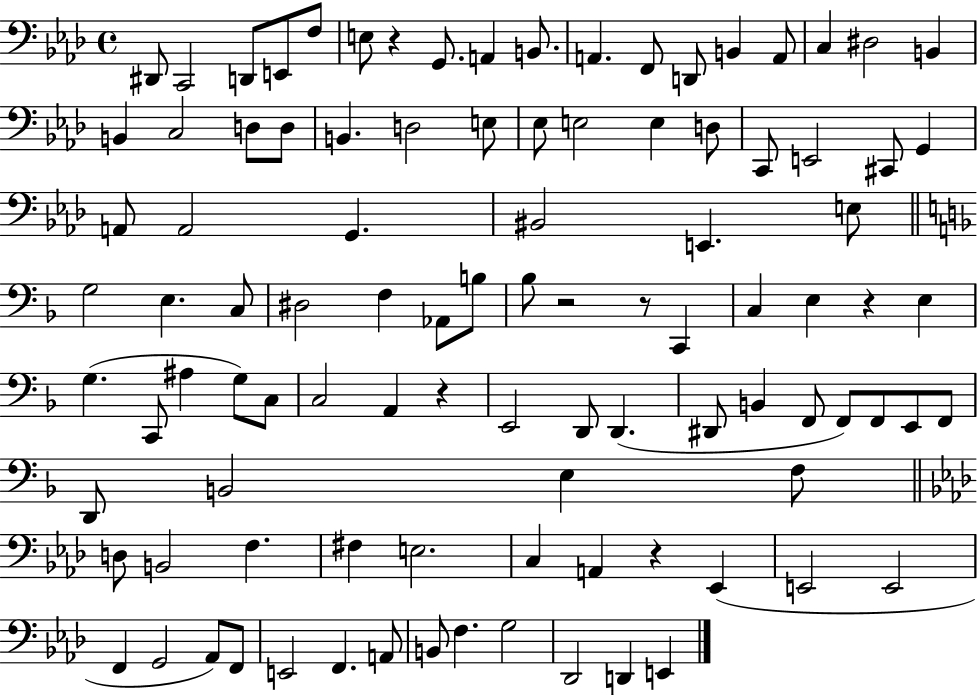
D#2/e C2/h D2/e E2/e F3/e E3/e R/q G2/e. A2/q B2/e. A2/q. F2/e D2/e B2/q A2/e C3/q D#3/h B2/q B2/q C3/h D3/e D3/e B2/q. D3/h E3/e Eb3/e E3/h E3/q D3/e C2/e E2/h C#2/e G2/q A2/e A2/h G2/q. B#2/h E2/q. E3/e G3/h E3/q. C3/e D#3/h F3/q Ab2/e B3/e Bb3/e R/h R/e C2/q C3/q E3/q R/q E3/q G3/q. C2/e A#3/q G3/e C3/e C3/h A2/q R/q E2/h D2/e D2/q. D#2/e B2/q F2/e F2/e F2/e E2/e F2/e D2/e B2/h E3/q F3/e D3/e B2/h F3/q. F#3/q E3/h. C3/q A2/q R/q Eb2/q E2/h E2/h F2/q G2/h Ab2/e F2/e E2/h F2/q. A2/e B2/e F3/q. G3/h Db2/h D2/q E2/q